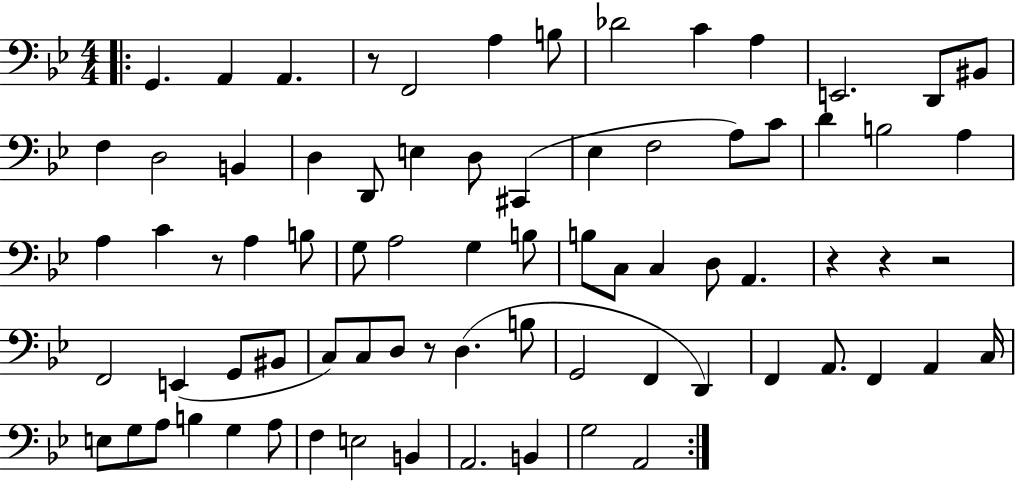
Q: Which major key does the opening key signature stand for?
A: Bb major